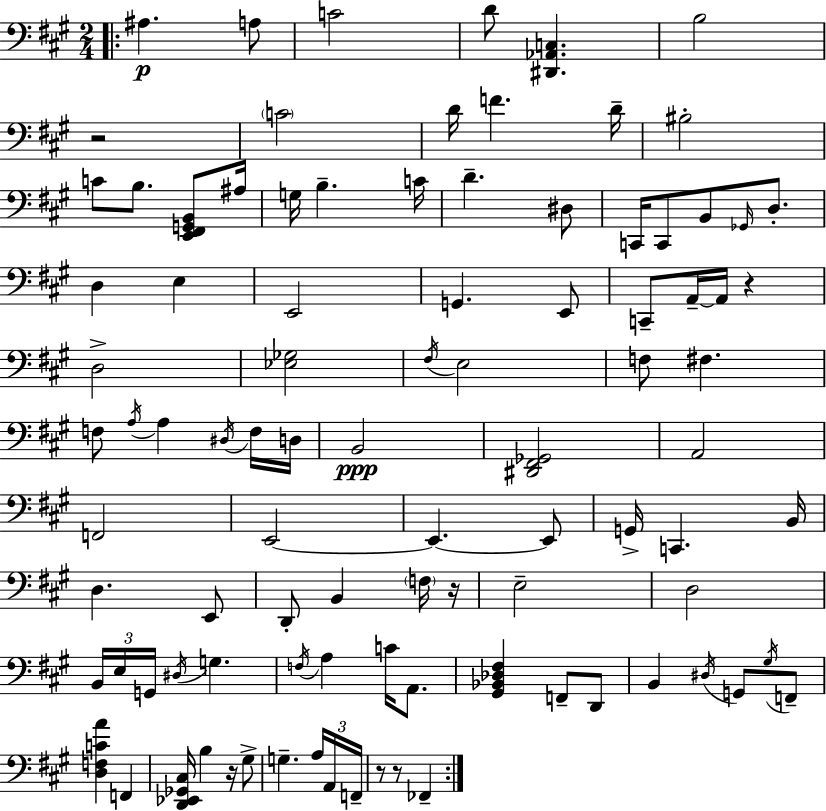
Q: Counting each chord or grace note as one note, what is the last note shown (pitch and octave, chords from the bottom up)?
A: Fb2